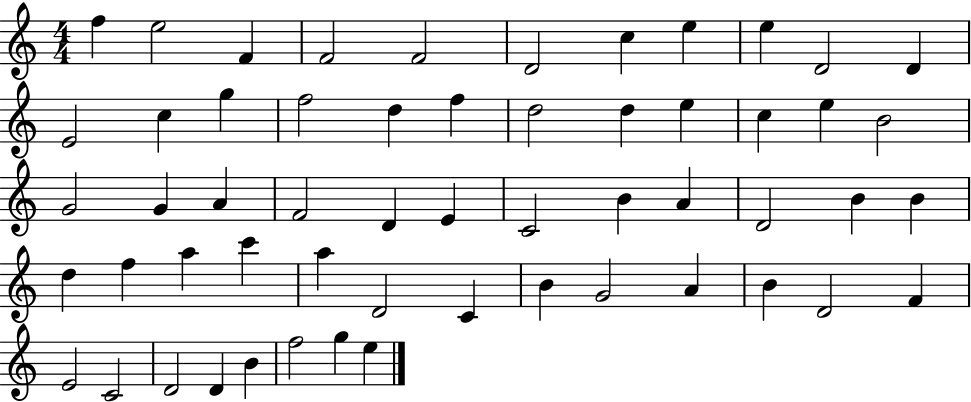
X:1
T:
M:4/4
L:1/8
K:C
f2 e4 F2 | F4 F4 | D4 c2 e2 | e2 D4 D2 |
E4 c2 g2 | f4 d2 f2 | d4 d2 e2 | c2 e2 B4 |
G4 G2 A2 | F4 D2 E2 | C4 B2 A2 | D4 B2 B2 |
d2 f2 a2 c'2 | a2 D4 C2 | B2 G4 A2 | B2 D4 F2 |
E4 C4 | D4 D2 B2 | f4 g2 e2 |]